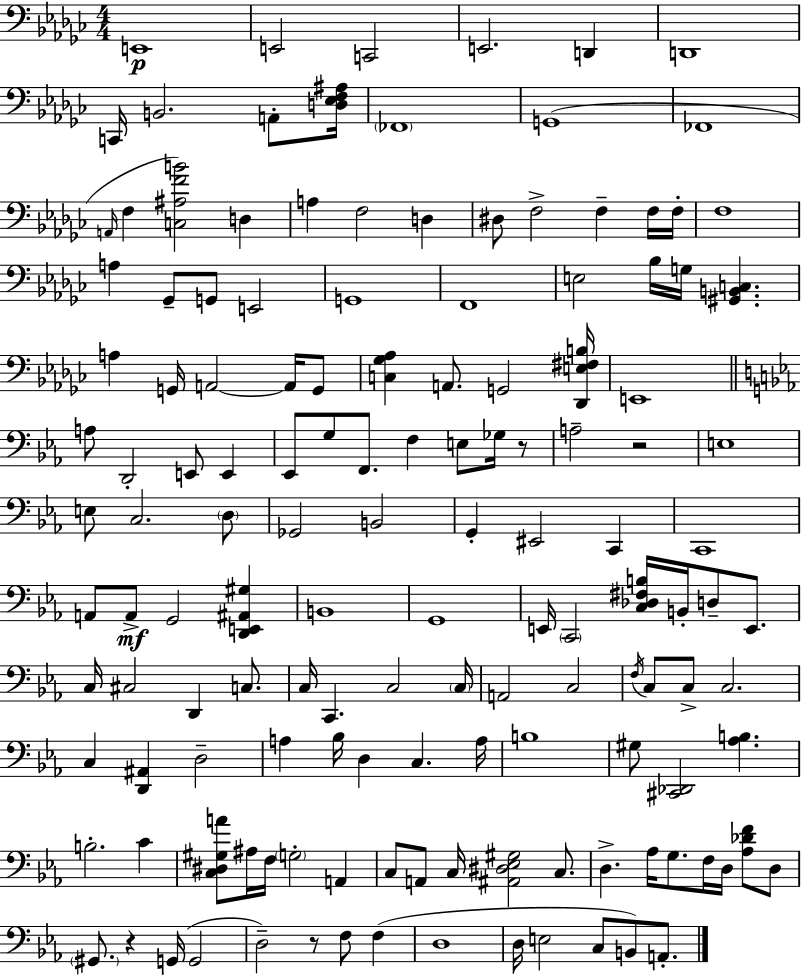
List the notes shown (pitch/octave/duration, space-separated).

E2/w E2/h C2/h E2/h. D2/q D2/w C2/s B2/h. A2/e [D3,Eb3,F3,A#3]/s Fb2/w G2/w Fb2/w {A2/s} F3/q [C3,A#3,F4,B4]/h D3/q A3/q F3/h D3/q D#3/e F3/h F3/q F3/s F3/s F3/w A3/q Gb2/e G2/e E2/h G2/w F2/w E3/h Bb3/s G3/s [G#2,B2,C3]/q. A3/q G2/s A2/h A2/s G2/e [C3,Gb3,Ab3]/q A2/e. G2/h [Db2,E3,F#3,B3]/s E2/w A3/e D2/h E2/e E2/q Eb2/e G3/e F2/e. F3/q E3/e Gb3/s R/e A3/h R/h E3/w E3/e C3/h. D3/e Gb2/h B2/h G2/q E#2/h C2/q C2/w A2/e A2/e G2/h [D2,E2,A#2,G#3]/q B2/w G2/w E2/s C2/h [C3,Db3,F#3,B3]/s B2/s D3/e E2/e. C3/s C#3/h D2/q C3/e. C3/s C2/q. C3/h C3/s A2/h C3/h {F3/s} C3/e C3/e C3/h. C3/q [D2,A#2]/q D3/h A3/q Bb3/s D3/q C3/q. A3/s B3/w G#3/e [C#2,Db2]/h [Ab3,B3]/q. B3/h. C4/q [C3,D#3,G#3,A4]/e A#3/s F3/s G3/h A2/q C3/e A2/e C3/s [A#2,D#3,Eb3,G#3]/h C3/e. D3/q. Ab3/s G3/e. F3/s D3/s [Ab3,Db4,F4]/e D3/e G#2/e. R/q G2/s G2/h D3/h R/e F3/e F3/q D3/w D3/s E3/h C3/e B2/e A2/e.